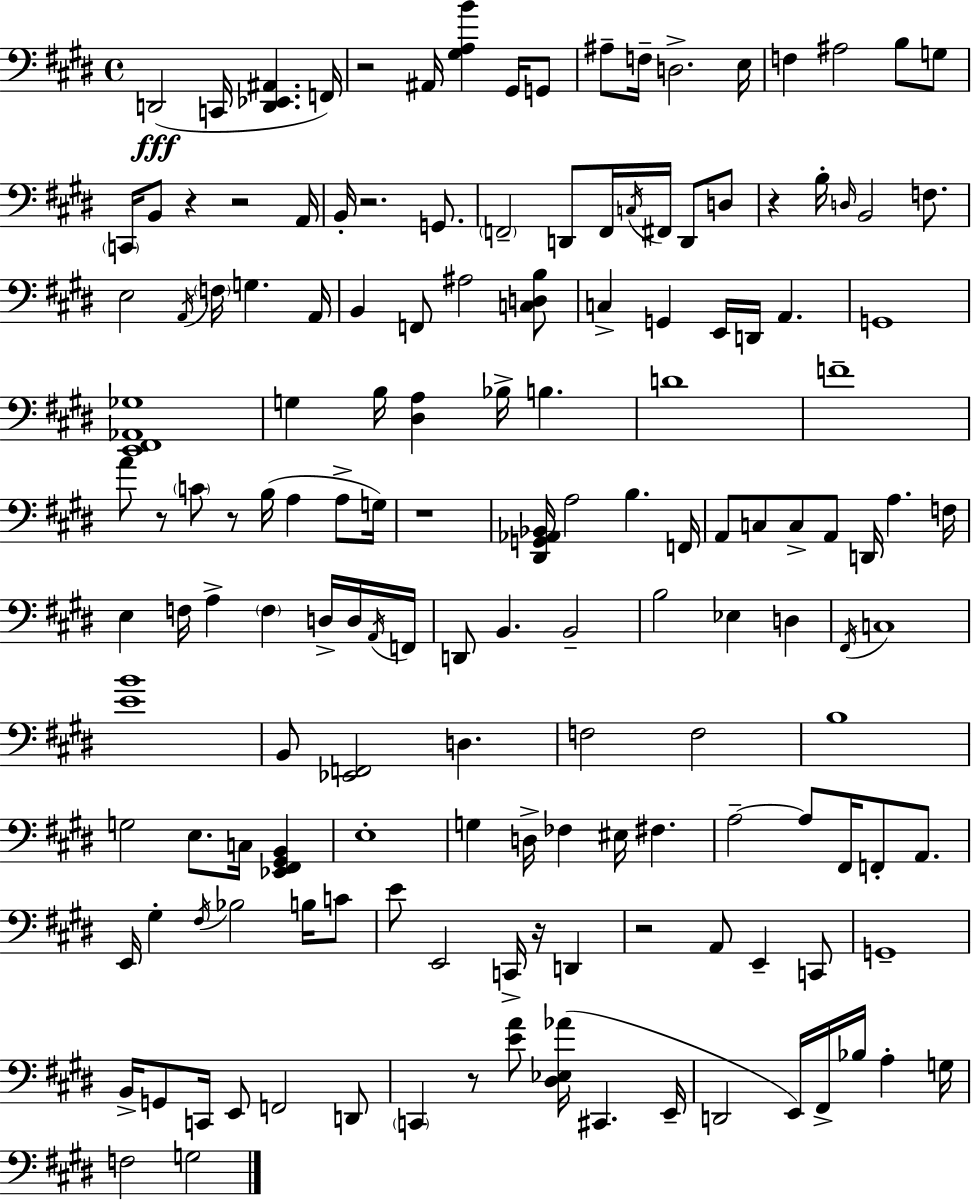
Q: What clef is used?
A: bass